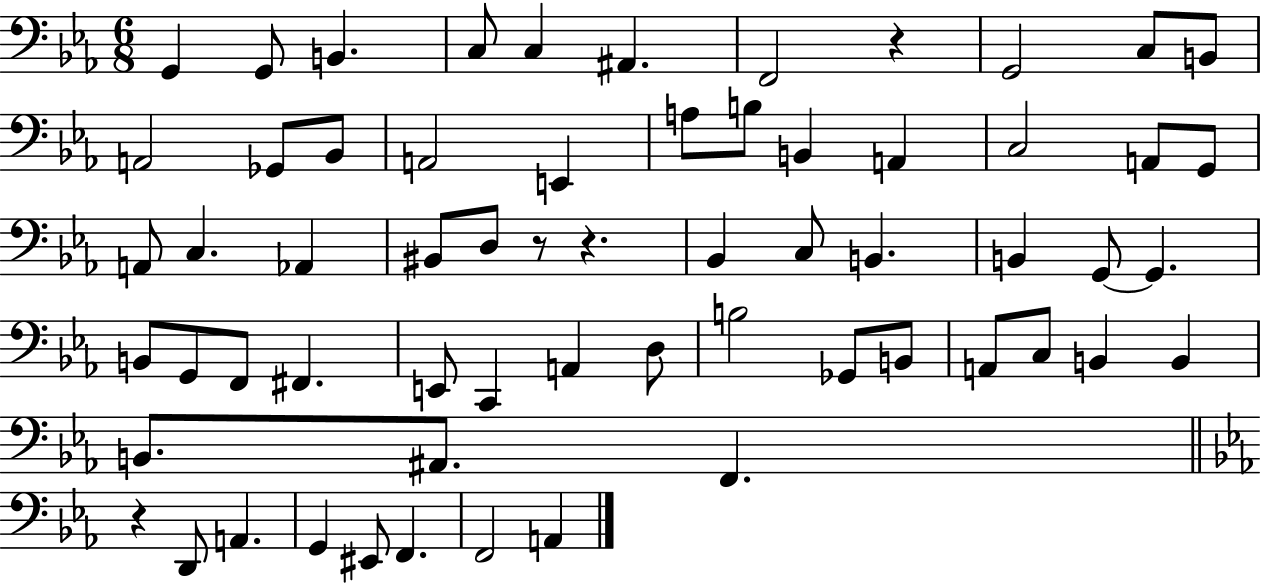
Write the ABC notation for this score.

X:1
T:
M:6/8
L:1/8
K:Eb clef=bass
G,,2 G,, =B,,3 | C, C,2 ^A,,3 | F,,4 z2 | G,,4 C, =B,, |
=A,,4 _G,, B,, | =A,,4 =E,,2 | =A, =B, =B,,2 =A,,2 | C,4 =A,, G,, |
=A,, C,3 _A,,2 | ^B,, D, z z3 | B,,2 C, =B,,3 | =B,,2 G,,- G,,3 |
=B,, G,, F,, ^F,,3 | =E,, C,,2 =A,,2 D, | =B,4 _G,, =B,, | =A,, C, =B,,2 =B,,2 |
=B,,3/2 ^A,,3/2 F,,3 ||
K:Cm clef=bass
z2 D,, =A,,3 | G,,2 ^E,, F,,3 | F,,4 =A,,2 |]